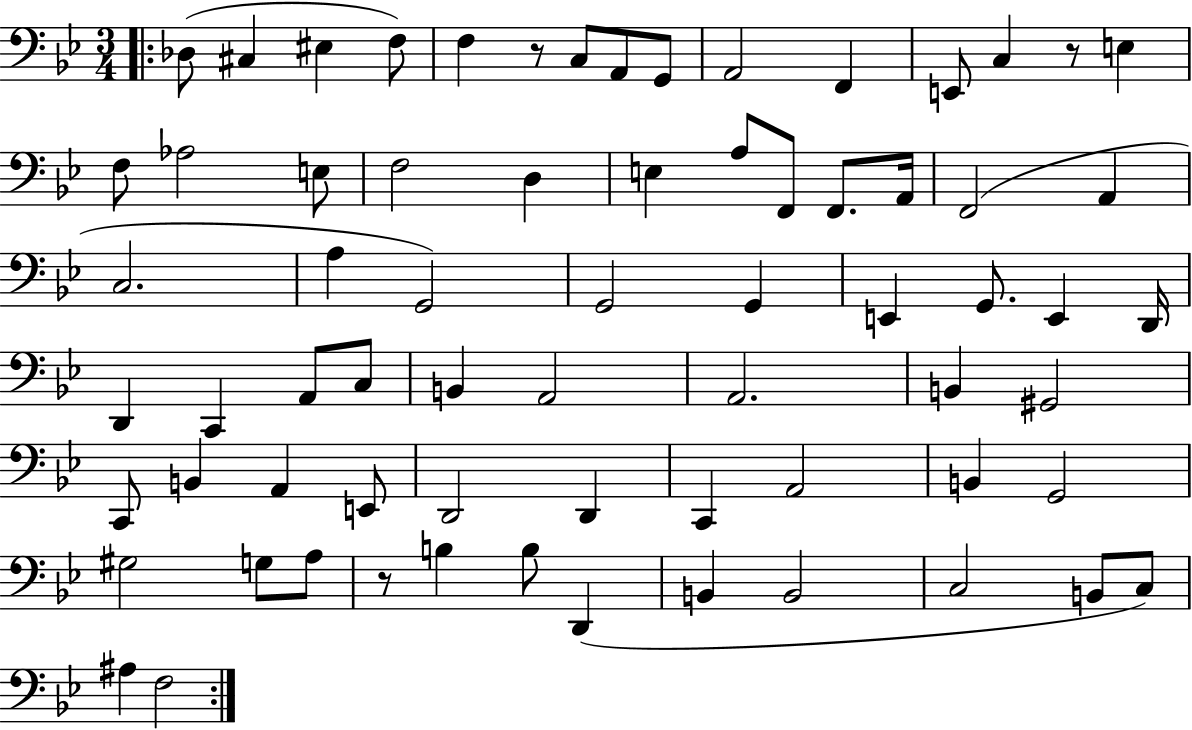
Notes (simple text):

Db3/e C#3/q E#3/q F3/e F3/q R/e C3/e A2/e G2/e A2/h F2/q E2/e C3/q R/e E3/q F3/e Ab3/h E3/e F3/h D3/q E3/q A3/e F2/e F2/e. A2/s F2/h A2/q C3/h. A3/q G2/h G2/h G2/q E2/q G2/e. E2/q D2/s D2/q C2/q A2/e C3/e B2/q A2/h A2/h. B2/q G#2/h C2/e B2/q A2/q E2/e D2/h D2/q C2/q A2/h B2/q G2/h G#3/h G3/e A3/e R/e B3/q B3/e D2/q B2/q B2/h C3/h B2/e C3/e A#3/q F3/h